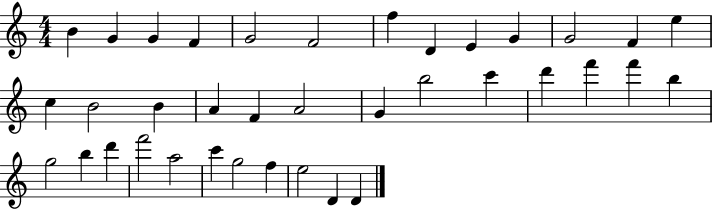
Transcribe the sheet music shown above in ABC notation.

X:1
T:
M:4/4
L:1/8
K:C
B2 G2 G2 F2 | G4 F4 | f2 D2 E2 G2 | G4 F2 e2 |
c2 B4 B2 | A2 F2 A4 | G2 b4 c'2 | d'2 f'2 f'2 b2 |
g4 b2 d'2 | f'4 a4 | c'2 g4 f2 | e4 D2 D2 |]